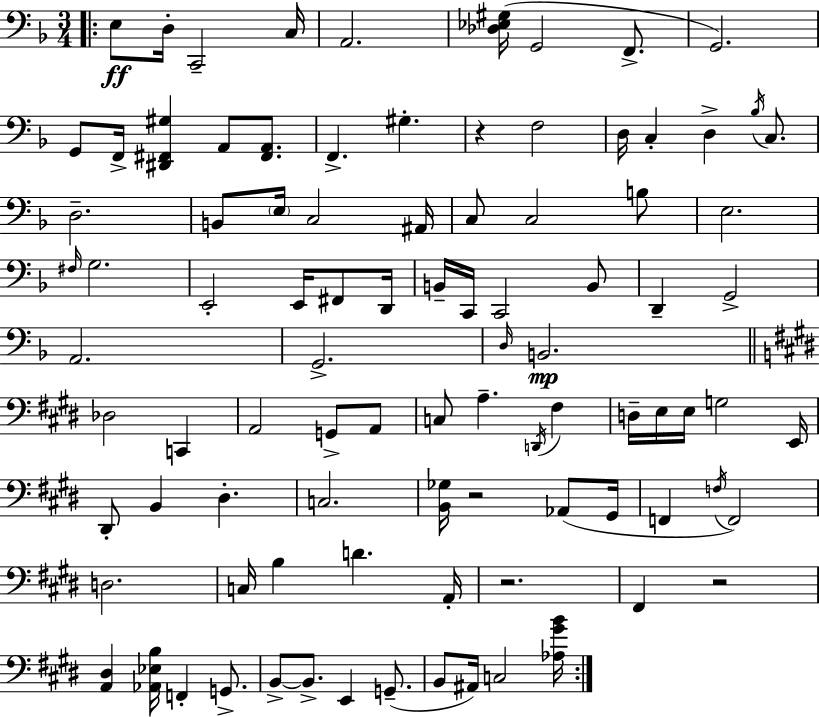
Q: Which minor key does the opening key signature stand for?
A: D minor